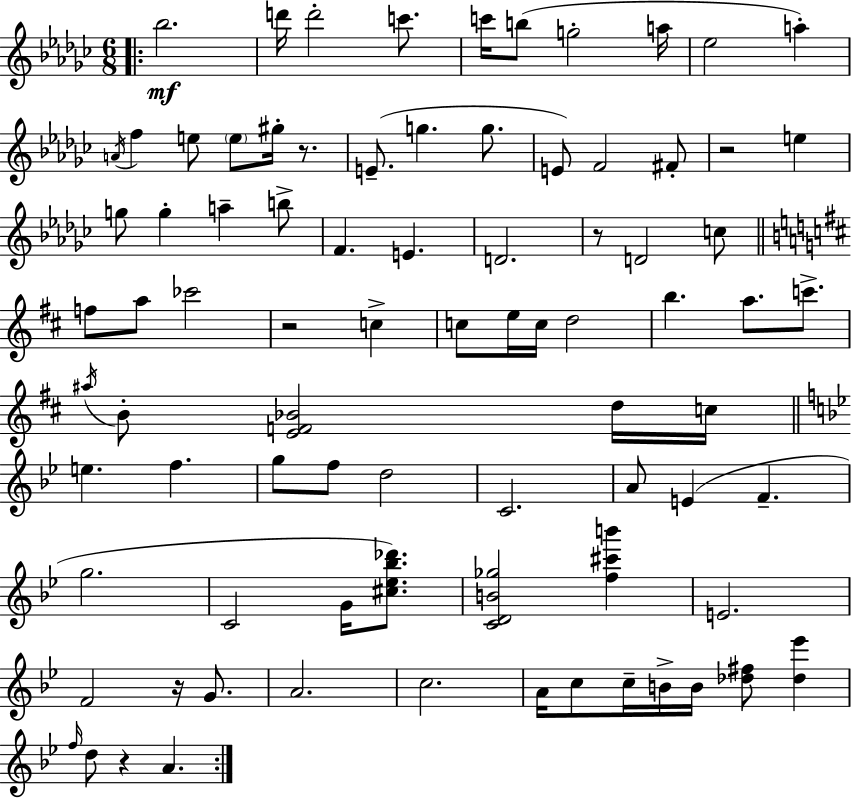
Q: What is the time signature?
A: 6/8